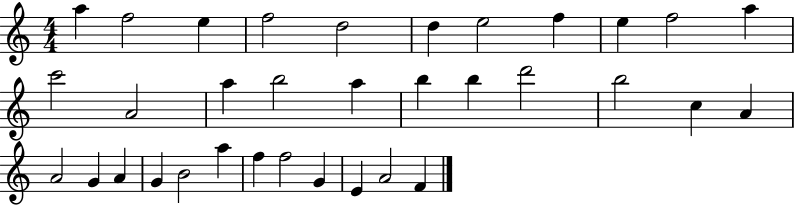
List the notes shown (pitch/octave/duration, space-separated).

A5/q F5/h E5/q F5/h D5/h D5/q E5/h F5/q E5/q F5/h A5/q C6/h A4/h A5/q B5/h A5/q B5/q B5/q D6/h B5/h C5/q A4/q A4/h G4/q A4/q G4/q B4/h A5/q F5/q F5/h G4/q E4/q A4/h F4/q